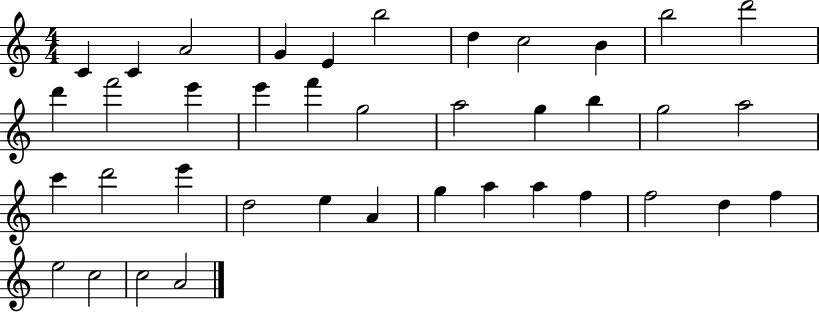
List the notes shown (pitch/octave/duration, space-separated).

C4/q C4/q A4/h G4/q E4/q B5/h D5/q C5/h B4/q B5/h D6/h D6/q F6/h E6/q E6/q F6/q G5/h A5/h G5/q B5/q G5/h A5/h C6/q D6/h E6/q D5/h E5/q A4/q G5/q A5/q A5/q F5/q F5/h D5/q F5/q E5/h C5/h C5/h A4/h